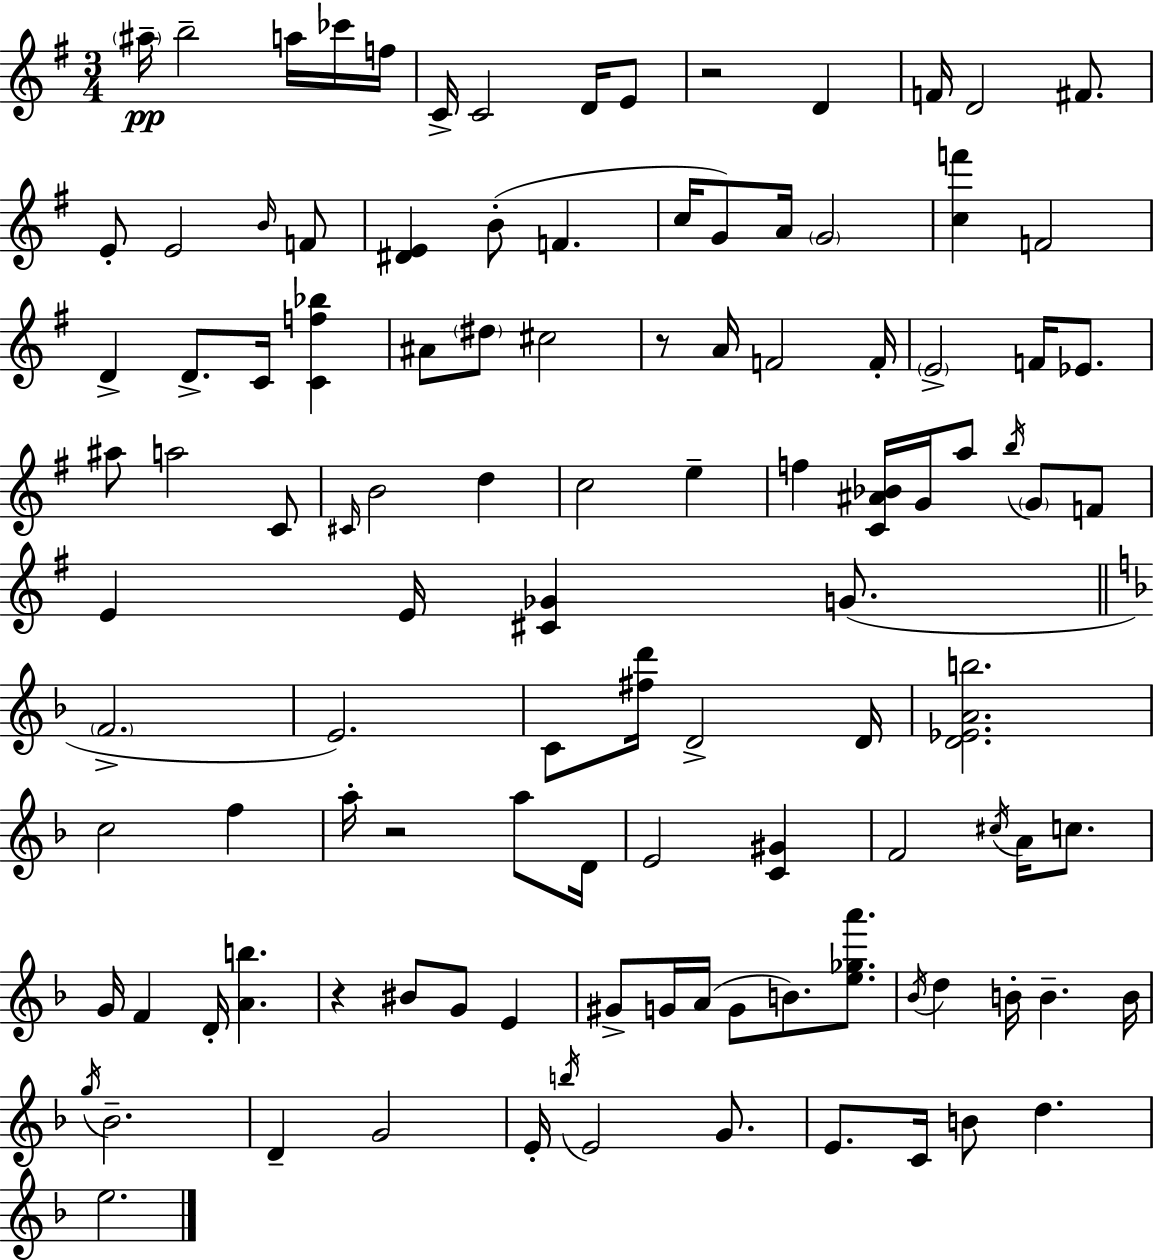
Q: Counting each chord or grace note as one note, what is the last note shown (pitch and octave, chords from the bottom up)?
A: E5